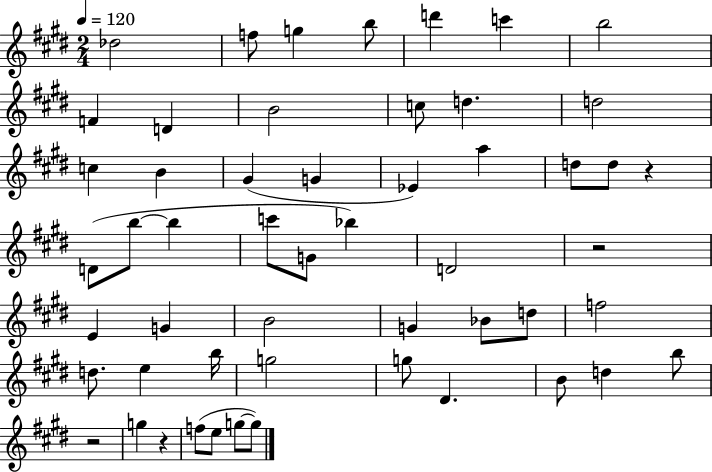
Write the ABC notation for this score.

X:1
T:
M:2/4
L:1/8
Q:1/4=120
K:E
_d4 | =f =g2 b | =d'2 =c'2 | b4 |
=F2 =D2 | B4 | =c =d3 | =d4 |
=c2 B2 | (G2 =G2 | _E2) a2 | =d =d z2 |
(=D b- b2 | =c' =G _b2) | =D4 | z4 |
E2 =G2 | B4 | =G2 _B =d | =f4 |
=d3/2 e2 b/2 | =g4 | =g D3 | B =d2 b |
z4 | =g2 z2 | (=f e =g- =g) |]